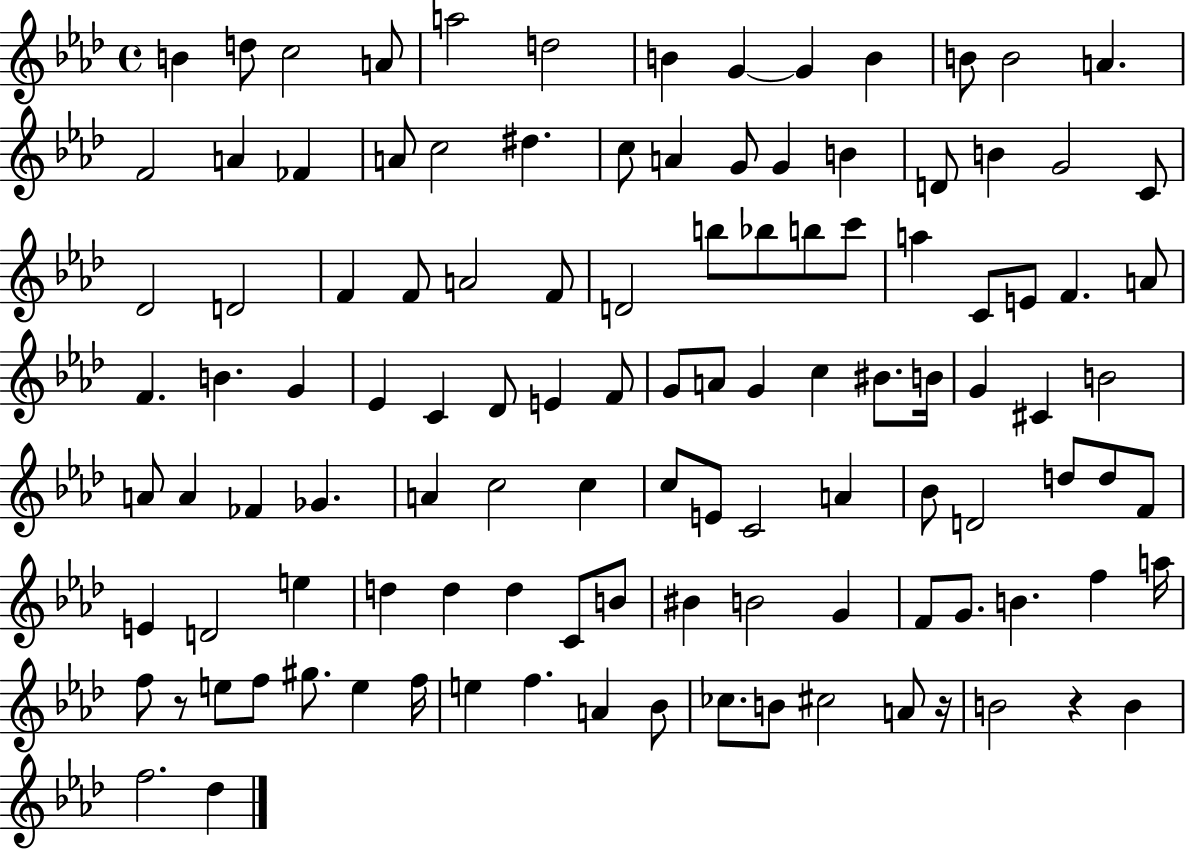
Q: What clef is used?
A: treble